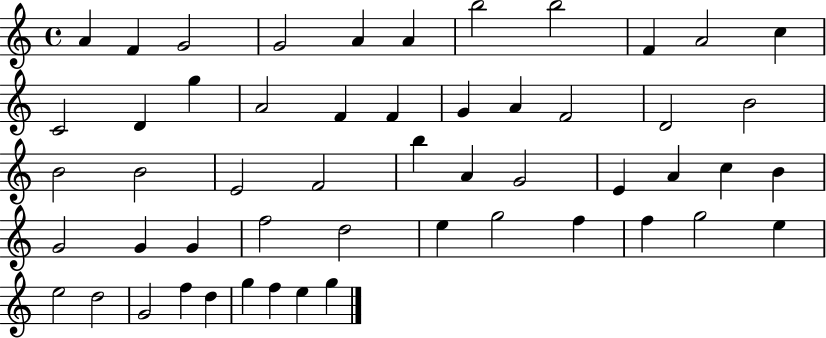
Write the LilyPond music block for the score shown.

{
  \clef treble
  \time 4/4
  \defaultTimeSignature
  \key c \major
  a'4 f'4 g'2 | g'2 a'4 a'4 | b''2 b''2 | f'4 a'2 c''4 | \break c'2 d'4 g''4 | a'2 f'4 f'4 | g'4 a'4 f'2 | d'2 b'2 | \break b'2 b'2 | e'2 f'2 | b''4 a'4 g'2 | e'4 a'4 c''4 b'4 | \break g'2 g'4 g'4 | f''2 d''2 | e''4 g''2 f''4 | f''4 g''2 e''4 | \break e''2 d''2 | g'2 f''4 d''4 | g''4 f''4 e''4 g''4 | \bar "|."
}